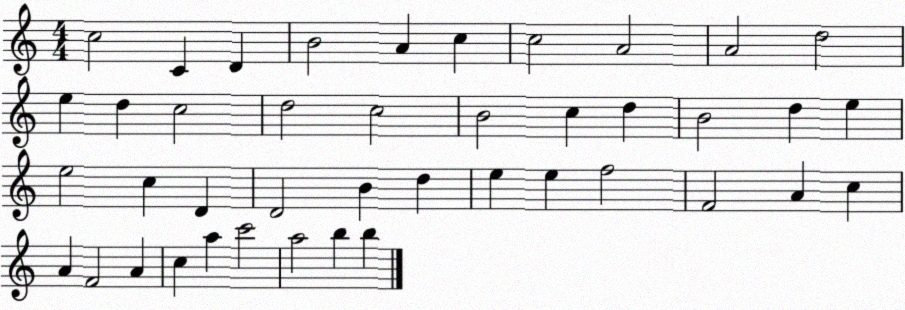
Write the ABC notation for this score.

X:1
T:
M:4/4
L:1/8
K:C
c4 C2 D2 | B4 A2 c2 | c4 A4 | A4 d4 |
e2 d2 c4 | d4 c4 | B4 c2 d2 | B4 d2 e2 |
e4 c2 D2 | D4 B2 d2 | e2 e2 f4 | F4 A2 c2 |
A2 F4 A2 | c2 a2 c'4 | a4 b2 b2 |]